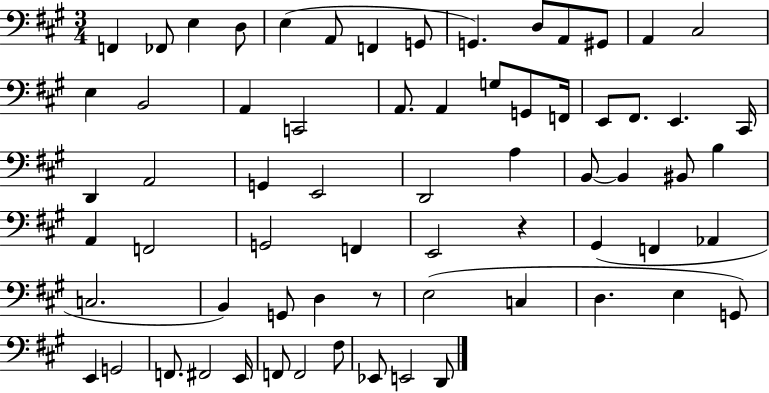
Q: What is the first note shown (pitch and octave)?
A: F2